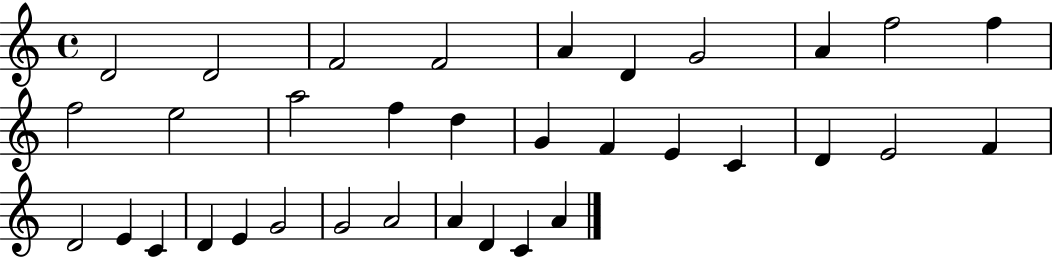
X:1
T:
M:C
L:1/8
K:C
D4 D4 | F4 F4 | A2 D2 G4 | A2 f4 f2 |
f4 e4 | a4 f2 d2 | G2 F2 E2 C2 | D2 E4 F2 |
D4 E2 C2 | D2 E2 G4 | G4 A4 | A2 D2 C2 A2 |]